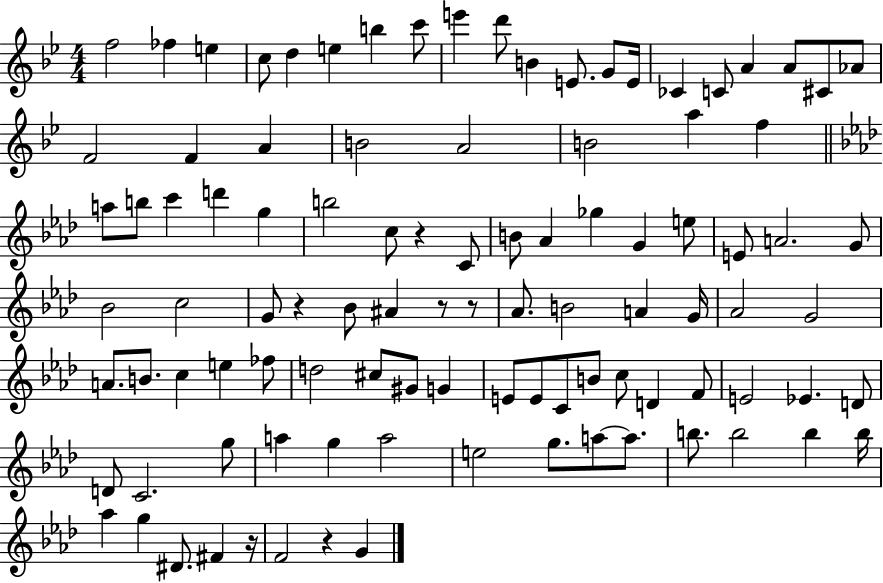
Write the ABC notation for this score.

X:1
T:
M:4/4
L:1/8
K:Bb
f4 _f2 =e2 | c d2 =e2 =b2 c' | =e'2 d' =B2 =E3/2 G =E/2 | _C2 =C A2 A ^C _A |
F4 F2 A2 | =B4 A4 | =B4 a2 f2 ||
K:Ab
=a =b c'2 =d'2 g2 | =b4 c z2 C | =B A2 _g2 =G2 =e | =E =A6 G |
B4 c4 | G z2 B ^A2 z z | A3/2 =B4 =A2 G/2 | A4 G4 |
=A3/2 =B3/2 c2 =e2 _f | =d4 ^c ^G =G2 | =E =E C =B c =D2 F | =E4 _E3 =D |
=D C6 g | =a2 g2 =a4 | =e4 g3/2 =a- =a3/2 | =b3/2 =b4 =b2 =b/2 |
a2 g2 ^D3/2 ^F2 z/2 | F4 z2 G2 |]